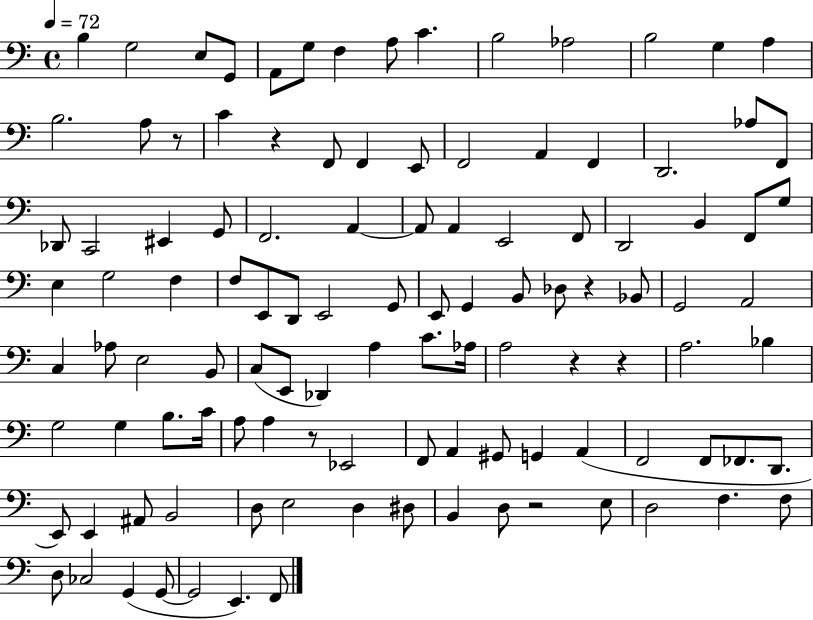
X:1
T:
M:C
L:1/8
Q:1/4=72
K:C clef=bass
B,2 G,4 E, G,, | A,, G, F,2 A, C3 | B,4 _A,4 | B,4 G,2 A,2 |
B,6 A, z | C2 z2 F,, F,,2 E,, | F,,4 A,,2 F,,2 | D,,6 _A, F,, |
_D,, C,,4 ^E,,2 G,, | F,,6 A,,2- | A,, A,,2 E,,4 F,, | D,,4 B,,2 F,, G, |
E,2 G,4 F,2 | F, E,, D,, E,,4 G,, | E,, G,,2 B,, _D, z2 _B,, | G,,4 A,,4 |
C,2 _A, E,4 B,, | (C, E,, _D,,2) A,2 C3/2 _A,/2 | A,4 z2 z2 | A,6 _B,2 |
G,4 G,2 B,3/2 C/2 | A, A,2 z _E,,4 | F,, A,,2 ^G,, =G,,2 (A,,2 | F,,4 F,, _F,,3/2 D,,3/2 |
E,,) E,,2 ^A,, B,,4 | D, E,4 D,2 ^D, | B,,2 D, z4 E, | D,4 F,3 F, |
D, _C,4 (G,,2 G,,- | G,,4 E,,3) F,, |]